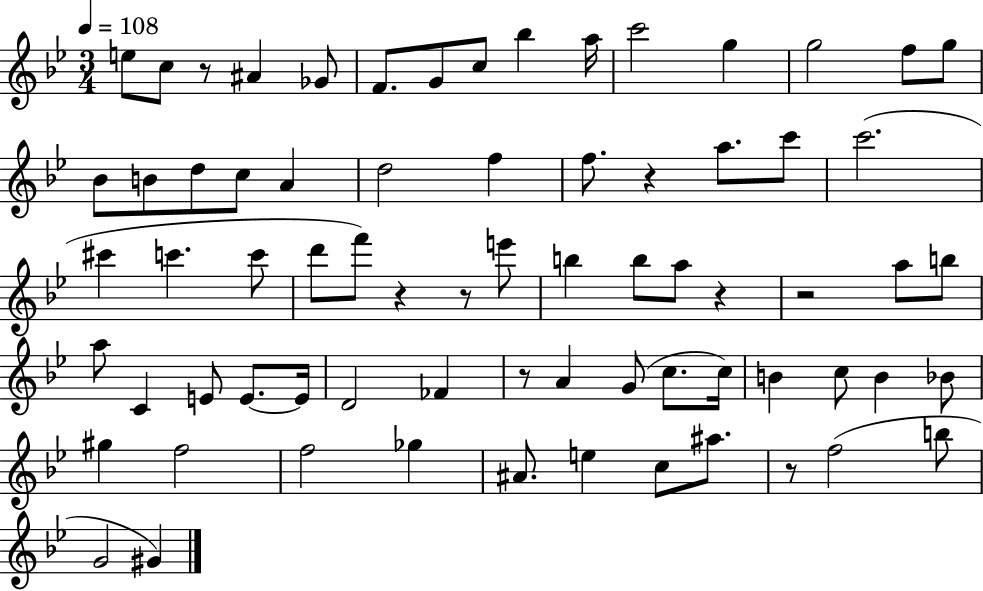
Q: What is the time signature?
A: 3/4